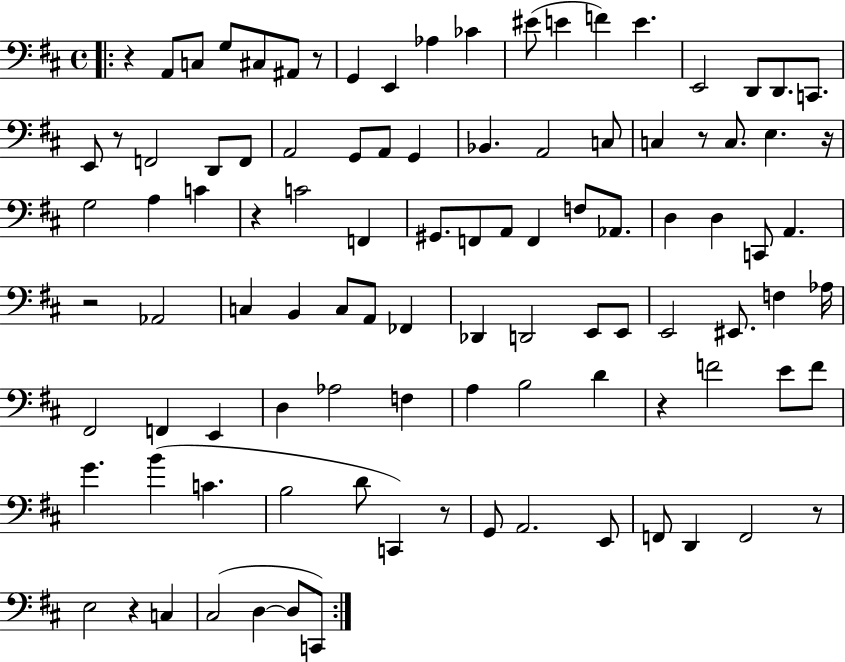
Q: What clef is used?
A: bass